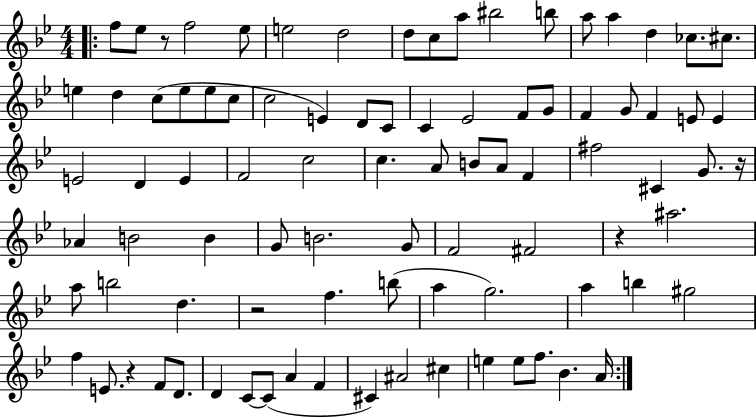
F5/e Eb5/e R/e F5/h Eb5/e E5/h D5/h D5/e C5/e A5/e B#5/h B5/e A5/e A5/q D5/q Cb5/e. C#5/e. E5/q D5/q C5/e E5/e E5/e C5/e C5/h E4/q D4/e C4/e C4/q Eb4/h F4/e G4/e F4/q G4/e F4/q E4/e E4/q E4/h D4/q E4/q F4/h C5/h C5/q. A4/e B4/e A4/e F4/q F#5/h C#4/q G4/e. R/s Ab4/q B4/h B4/q G4/e B4/h. G4/e F4/h F#4/h R/q A#5/h. A5/e B5/h D5/q. R/h F5/q. B5/e A5/q G5/h. A5/q B5/q G#5/h F5/q E4/e. R/q F4/e D4/e. D4/q C4/e C4/e A4/q F4/q C#4/q A#4/h C#5/q E5/q E5/e F5/e. Bb4/q. A4/s